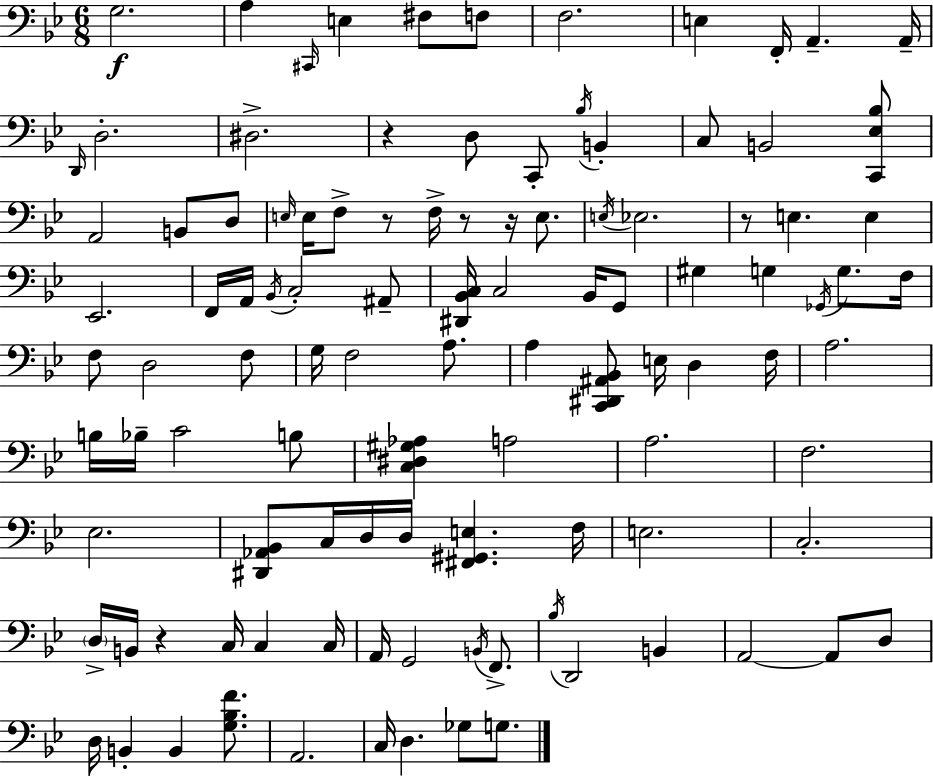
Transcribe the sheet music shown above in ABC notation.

X:1
T:
M:6/8
L:1/8
K:Gm clef=bass
!f!G,6 | A,2 {^C,,/2} =E,2 ^F, =F, | F,6 | =E,2 .F,,/2 !tenuto!A,,3 !tenuto!A,,/2 |
{D,,/2} .D,6 | !accent!^D,6 | z2 D, .C,, {/B,/2} .=B,,2 | C, =B,,4 [C,,E,_B,] |
A,,4 =B,, D, | {=E,/2} =E,/2 !accent!F, z !accent!F,/2 z z/2 =E,3/2 | {/=E,/2} _E,6 | z =E,3 =E,2 |
E,,6 | F,,/2 A,,/2 {/B,,/2} .C,4 !tenuto!^A,, | [^D,,B,,C,]/2 C,4 B,,/2 G,, | ^G,2 =G,2 {/_G,,/2} =G,3/2 F,/2 |
F, D,4 F, | G,/2 F,4 A,3/2 | A,2 [C,,^D,,^A,,B,,] =E,/2 =D,2 F,/2 | A,6 |
=B,/2 !tenuto!_B,/2 C4 =B, | [C,^D,^G,_A,]2 =A,4 | A,6 | F,6 |
E,6 | [^D,,_A,,B,,] C,/2 =D,/2 =D,/2 [^F,,^G,,=E,]3 =F,/2 | =E,6 | .C,6 |
!accent!D,/2 =B,,/2 z2 C,/2 C,2 C,/2 | A,,/2 G,,4 {/=B,,/2} !accent!F,,3/2 | {/B,/2} D,,4 =B,,2 | A,,4- A,, D, |
D,/2 .=B,,2 =B,,2 [G,_B,F]3/2 | A,,6 | C,/2 D,3 _G, =G,3/2 |]